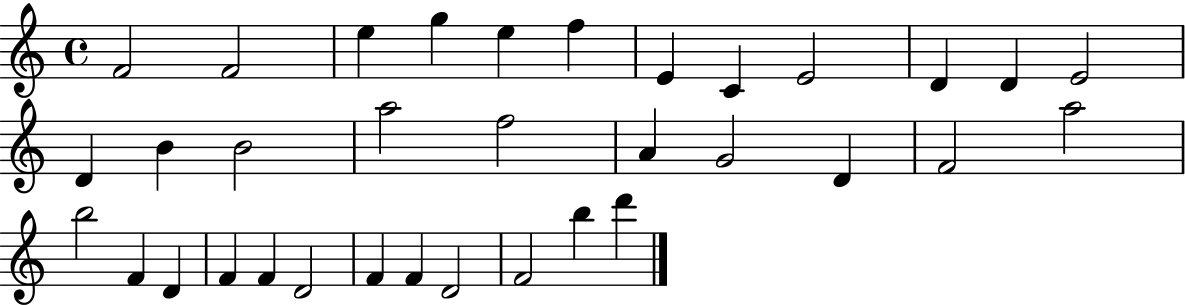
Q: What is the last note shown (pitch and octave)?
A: D6